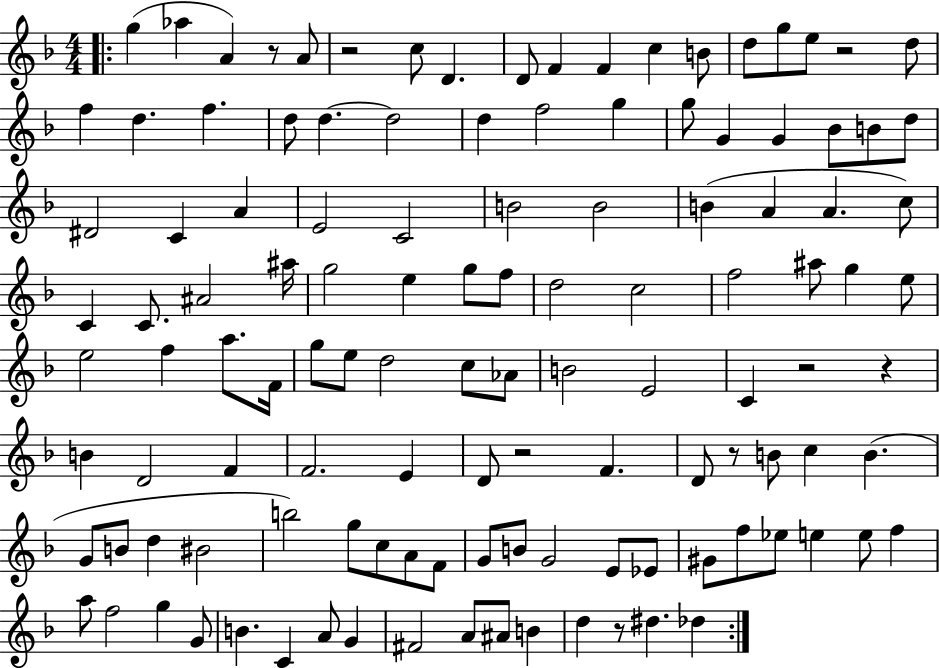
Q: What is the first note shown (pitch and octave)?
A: G5